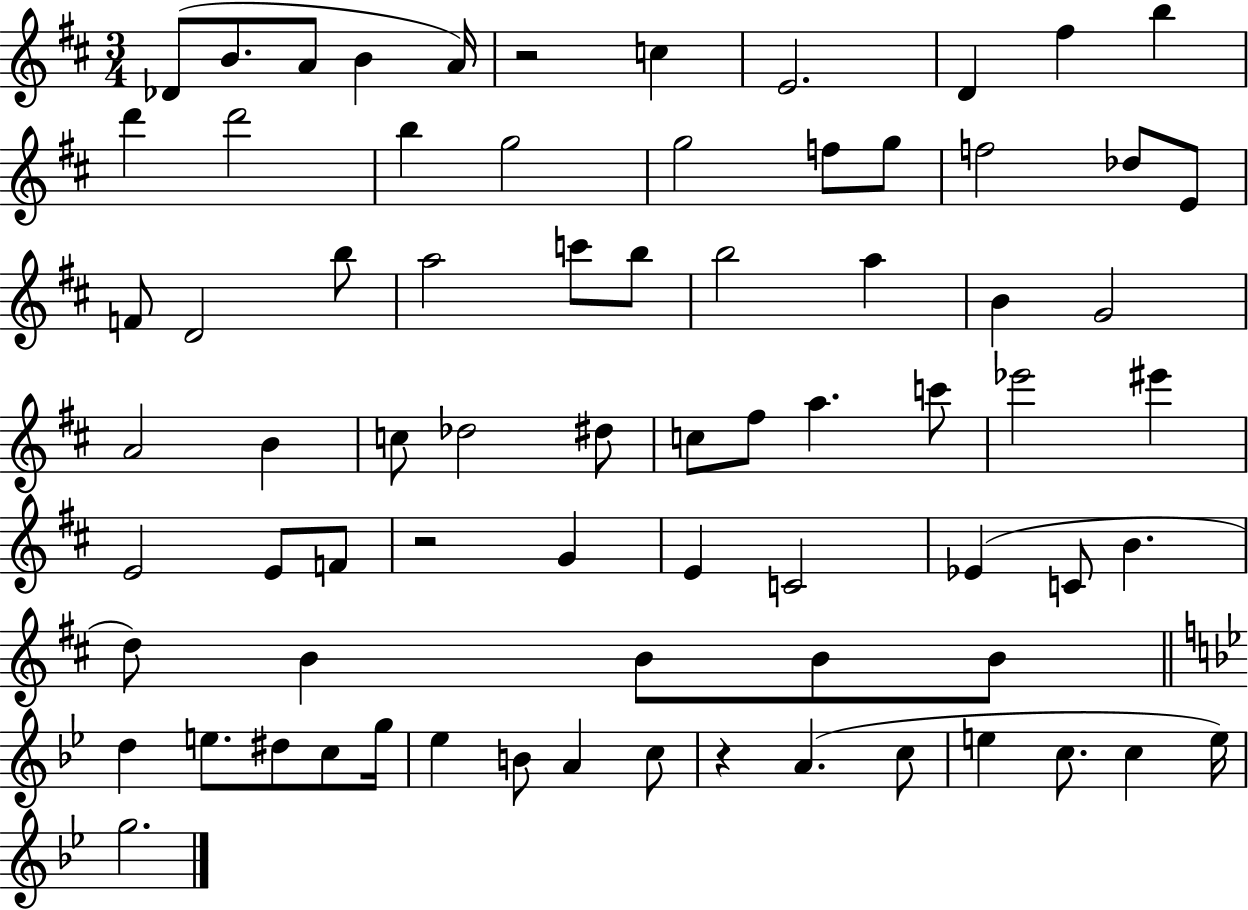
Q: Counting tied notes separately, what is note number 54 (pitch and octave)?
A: B4